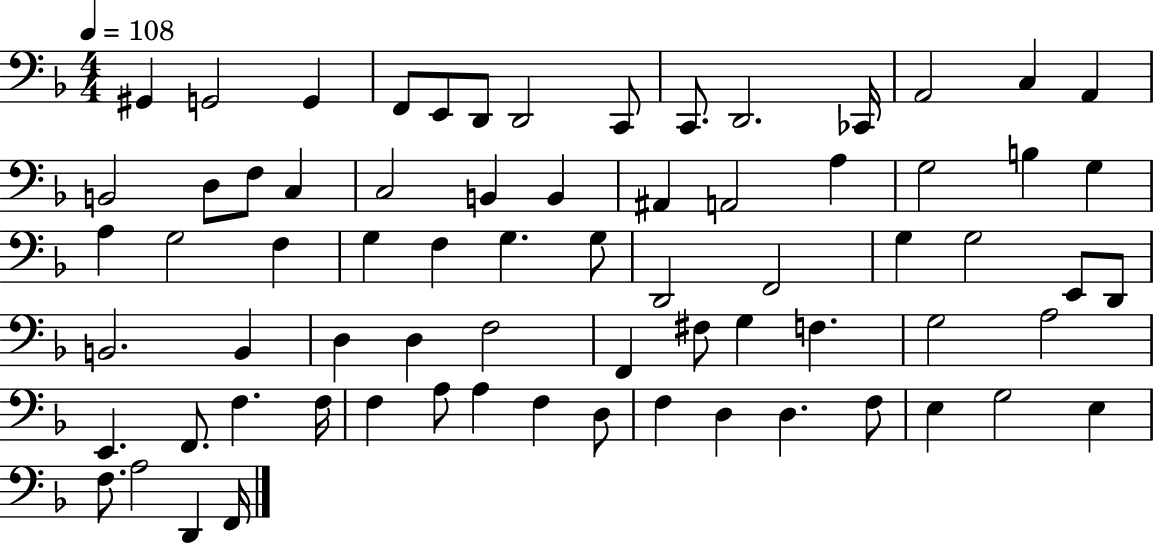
G#2/q G2/h G2/q F2/e E2/e D2/e D2/h C2/e C2/e. D2/h. Cb2/s A2/h C3/q A2/q B2/h D3/e F3/e C3/q C3/h B2/q B2/q A#2/q A2/h A3/q G3/h B3/q G3/q A3/q G3/h F3/q G3/q F3/q G3/q. G3/e D2/h F2/h G3/q G3/h E2/e D2/e B2/h. B2/q D3/q D3/q F3/h F2/q F#3/e G3/q F3/q. G3/h A3/h E2/q. F2/e. F3/q. F3/s F3/q A3/e A3/q F3/q D3/e F3/q D3/q D3/q. F3/e E3/q G3/h E3/q F3/e. A3/h D2/q F2/s